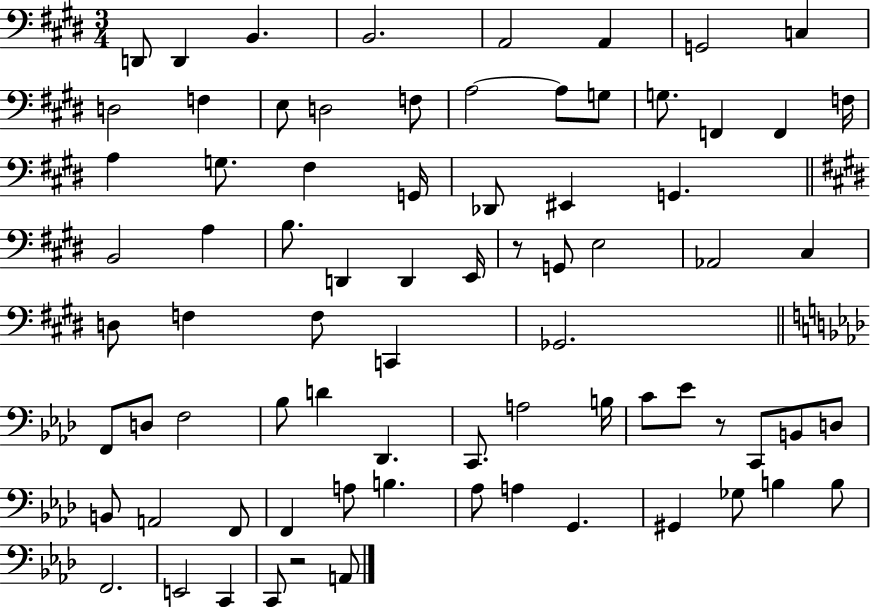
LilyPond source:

{
  \clef bass
  \numericTimeSignature
  \time 3/4
  \key e \major
  d,8 d,4 b,4. | b,2. | a,2 a,4 | g,2 c4 | \break d2 f4 | e8 d2 f8 | a2~ a8 g8 | g8. f,4 f,4 f16 | \break a4 g8. fis4 g,16 | des,8 eis,4 g,4. | \bar "||" \break \key e \major b,2 a4 | b8. d,4 d,4 e,16 | r8 g,8 e2 | aes,2 cis4 | \break d8 f4 f8 c,4 | ges,2. | \bar "||" \break \key aes \major f,8 d8 f2 | bes8 d'4 des,4. | c,8. a2 b16 | c'8 ees'8 r8 c,8 b,8 d8 | \break b,8 a,2 f,8 | f,4 a8 b4. | aes8 a4 g,4. | gis,4 ges8 b4 b8 | \break f,2. | e,2 c,4 | c,8 r2 a,8 | \bar "|."
}